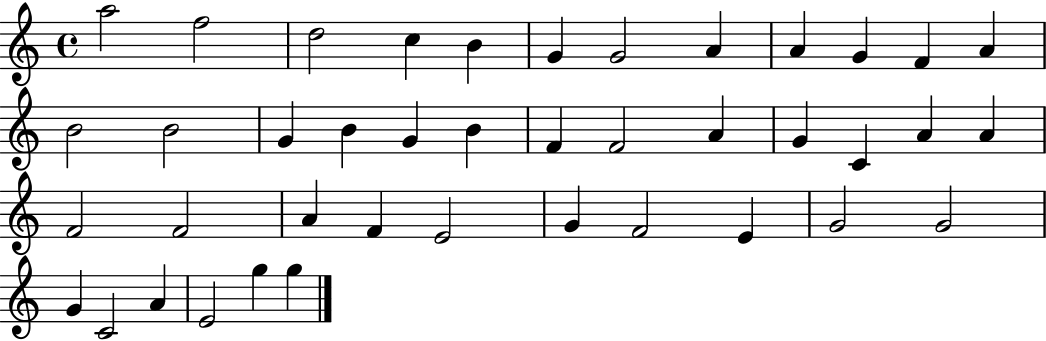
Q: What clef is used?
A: treble